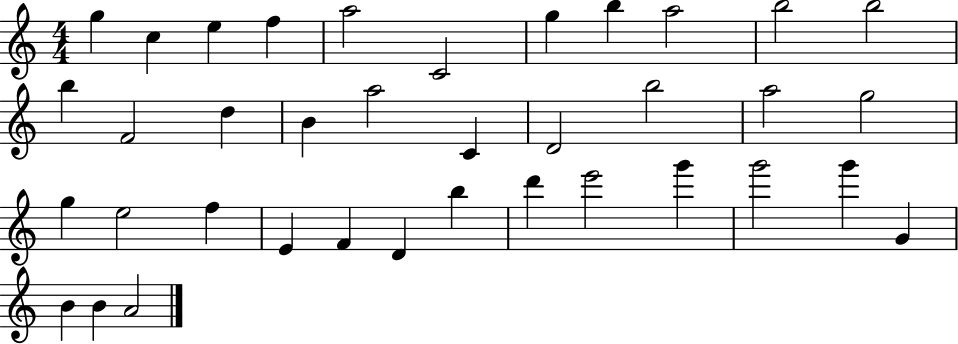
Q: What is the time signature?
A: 4/4